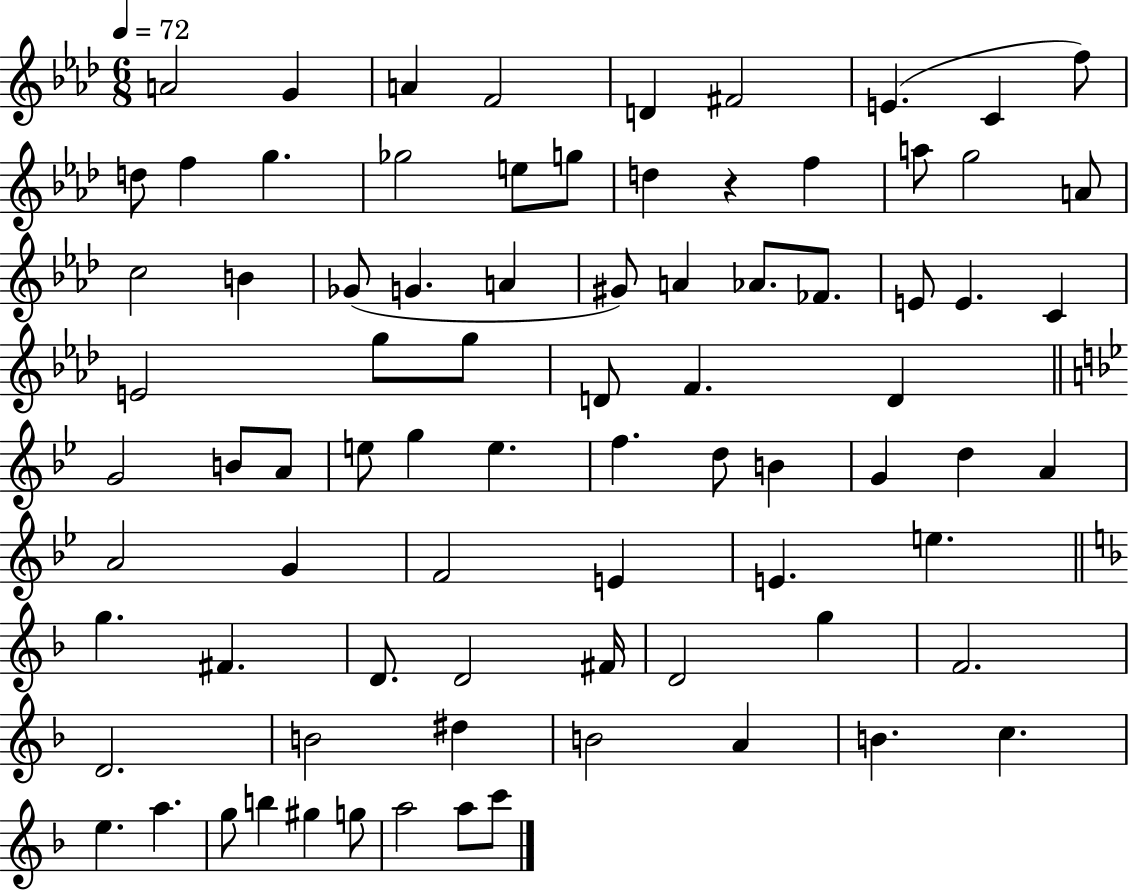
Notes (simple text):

A4/h G4/q A4/q F4/h D4/q F#4/h E4/q. C4/q F5/e D5/e F5/q G5/q. Gb5/h E5/e G5/e D5/q R/q F5/q A5/e G5/h A4/e C5/h B4/q Gb4/e G4/q. A4/q G#4/e A4/q Ab4/e. Fb4/e. E4/e E4/q. C4/q E4/h G5/e G5/e D4/e F4/q. D4/q G4/h B4/e A4/e E5/e G5/q E5/q. F5/q. D5/e B4/q G4/q D5/q A4/q A4/h G4/q F4/h E4/q E4/q. E5/q. G5/q. F#4/q. D4/e. D4/h F#4/s D4/h G5/q F4/h. D4/h. B4/h D#5/q B4/h A4/q B4/q. C5/q. E5/q. A5/q. G5/e B5/q G#5/q G5/e A5/h A5/e C6/e